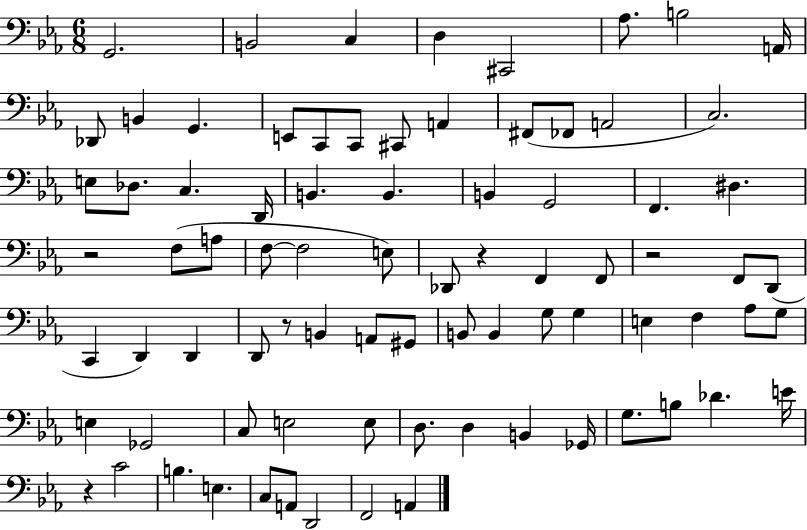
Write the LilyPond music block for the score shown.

{
  \clef bass
  \numericTimeSignature
  \time 6/8
  \key ees \major
  g,2. | b,2 c4 | d4 cis,2 | aes8. b2 a,16 | \break des,8 b,4 g,4. | e,8 c,8 c,8 cis,8 a,4 | fis,8( fes,8 a,2 | c2.) | \break e8 des8. c4. d,16 | b,4. b,4. | b,4 g,2 | f,4. dis4. | \break r2 f8( a8 | f8~ f2 e8) | des,8 r4 f,4 f,8 | r2 f,8 d,8( | \break c,4 d,4) d,4 | d,8 r8 b,4 a,8 gis,8 | b,8 b,4 g8 g4 | e4 f4 aes8 g8 | \break e4 ges,2 | c8 e2 e8 | d8. d4 b,4 ges,16 | g8. b8 des'4. e'16 | \break r4 c'2 | b4. e4. | c8 a,8 d,2 | f,2 a,4 | \break \bar "|."
}